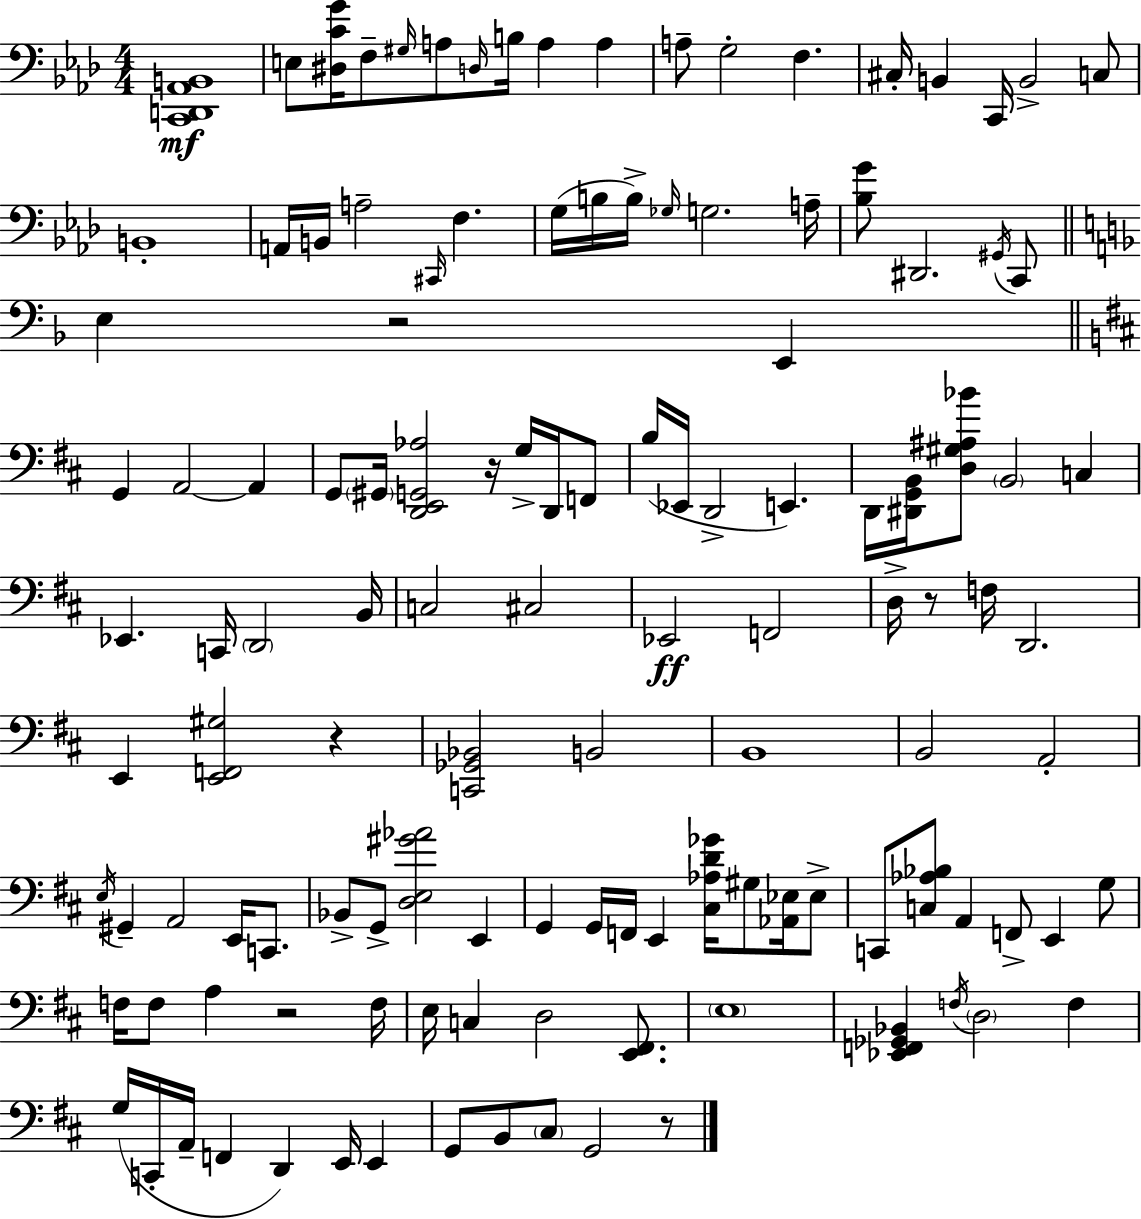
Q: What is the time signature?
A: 4/4